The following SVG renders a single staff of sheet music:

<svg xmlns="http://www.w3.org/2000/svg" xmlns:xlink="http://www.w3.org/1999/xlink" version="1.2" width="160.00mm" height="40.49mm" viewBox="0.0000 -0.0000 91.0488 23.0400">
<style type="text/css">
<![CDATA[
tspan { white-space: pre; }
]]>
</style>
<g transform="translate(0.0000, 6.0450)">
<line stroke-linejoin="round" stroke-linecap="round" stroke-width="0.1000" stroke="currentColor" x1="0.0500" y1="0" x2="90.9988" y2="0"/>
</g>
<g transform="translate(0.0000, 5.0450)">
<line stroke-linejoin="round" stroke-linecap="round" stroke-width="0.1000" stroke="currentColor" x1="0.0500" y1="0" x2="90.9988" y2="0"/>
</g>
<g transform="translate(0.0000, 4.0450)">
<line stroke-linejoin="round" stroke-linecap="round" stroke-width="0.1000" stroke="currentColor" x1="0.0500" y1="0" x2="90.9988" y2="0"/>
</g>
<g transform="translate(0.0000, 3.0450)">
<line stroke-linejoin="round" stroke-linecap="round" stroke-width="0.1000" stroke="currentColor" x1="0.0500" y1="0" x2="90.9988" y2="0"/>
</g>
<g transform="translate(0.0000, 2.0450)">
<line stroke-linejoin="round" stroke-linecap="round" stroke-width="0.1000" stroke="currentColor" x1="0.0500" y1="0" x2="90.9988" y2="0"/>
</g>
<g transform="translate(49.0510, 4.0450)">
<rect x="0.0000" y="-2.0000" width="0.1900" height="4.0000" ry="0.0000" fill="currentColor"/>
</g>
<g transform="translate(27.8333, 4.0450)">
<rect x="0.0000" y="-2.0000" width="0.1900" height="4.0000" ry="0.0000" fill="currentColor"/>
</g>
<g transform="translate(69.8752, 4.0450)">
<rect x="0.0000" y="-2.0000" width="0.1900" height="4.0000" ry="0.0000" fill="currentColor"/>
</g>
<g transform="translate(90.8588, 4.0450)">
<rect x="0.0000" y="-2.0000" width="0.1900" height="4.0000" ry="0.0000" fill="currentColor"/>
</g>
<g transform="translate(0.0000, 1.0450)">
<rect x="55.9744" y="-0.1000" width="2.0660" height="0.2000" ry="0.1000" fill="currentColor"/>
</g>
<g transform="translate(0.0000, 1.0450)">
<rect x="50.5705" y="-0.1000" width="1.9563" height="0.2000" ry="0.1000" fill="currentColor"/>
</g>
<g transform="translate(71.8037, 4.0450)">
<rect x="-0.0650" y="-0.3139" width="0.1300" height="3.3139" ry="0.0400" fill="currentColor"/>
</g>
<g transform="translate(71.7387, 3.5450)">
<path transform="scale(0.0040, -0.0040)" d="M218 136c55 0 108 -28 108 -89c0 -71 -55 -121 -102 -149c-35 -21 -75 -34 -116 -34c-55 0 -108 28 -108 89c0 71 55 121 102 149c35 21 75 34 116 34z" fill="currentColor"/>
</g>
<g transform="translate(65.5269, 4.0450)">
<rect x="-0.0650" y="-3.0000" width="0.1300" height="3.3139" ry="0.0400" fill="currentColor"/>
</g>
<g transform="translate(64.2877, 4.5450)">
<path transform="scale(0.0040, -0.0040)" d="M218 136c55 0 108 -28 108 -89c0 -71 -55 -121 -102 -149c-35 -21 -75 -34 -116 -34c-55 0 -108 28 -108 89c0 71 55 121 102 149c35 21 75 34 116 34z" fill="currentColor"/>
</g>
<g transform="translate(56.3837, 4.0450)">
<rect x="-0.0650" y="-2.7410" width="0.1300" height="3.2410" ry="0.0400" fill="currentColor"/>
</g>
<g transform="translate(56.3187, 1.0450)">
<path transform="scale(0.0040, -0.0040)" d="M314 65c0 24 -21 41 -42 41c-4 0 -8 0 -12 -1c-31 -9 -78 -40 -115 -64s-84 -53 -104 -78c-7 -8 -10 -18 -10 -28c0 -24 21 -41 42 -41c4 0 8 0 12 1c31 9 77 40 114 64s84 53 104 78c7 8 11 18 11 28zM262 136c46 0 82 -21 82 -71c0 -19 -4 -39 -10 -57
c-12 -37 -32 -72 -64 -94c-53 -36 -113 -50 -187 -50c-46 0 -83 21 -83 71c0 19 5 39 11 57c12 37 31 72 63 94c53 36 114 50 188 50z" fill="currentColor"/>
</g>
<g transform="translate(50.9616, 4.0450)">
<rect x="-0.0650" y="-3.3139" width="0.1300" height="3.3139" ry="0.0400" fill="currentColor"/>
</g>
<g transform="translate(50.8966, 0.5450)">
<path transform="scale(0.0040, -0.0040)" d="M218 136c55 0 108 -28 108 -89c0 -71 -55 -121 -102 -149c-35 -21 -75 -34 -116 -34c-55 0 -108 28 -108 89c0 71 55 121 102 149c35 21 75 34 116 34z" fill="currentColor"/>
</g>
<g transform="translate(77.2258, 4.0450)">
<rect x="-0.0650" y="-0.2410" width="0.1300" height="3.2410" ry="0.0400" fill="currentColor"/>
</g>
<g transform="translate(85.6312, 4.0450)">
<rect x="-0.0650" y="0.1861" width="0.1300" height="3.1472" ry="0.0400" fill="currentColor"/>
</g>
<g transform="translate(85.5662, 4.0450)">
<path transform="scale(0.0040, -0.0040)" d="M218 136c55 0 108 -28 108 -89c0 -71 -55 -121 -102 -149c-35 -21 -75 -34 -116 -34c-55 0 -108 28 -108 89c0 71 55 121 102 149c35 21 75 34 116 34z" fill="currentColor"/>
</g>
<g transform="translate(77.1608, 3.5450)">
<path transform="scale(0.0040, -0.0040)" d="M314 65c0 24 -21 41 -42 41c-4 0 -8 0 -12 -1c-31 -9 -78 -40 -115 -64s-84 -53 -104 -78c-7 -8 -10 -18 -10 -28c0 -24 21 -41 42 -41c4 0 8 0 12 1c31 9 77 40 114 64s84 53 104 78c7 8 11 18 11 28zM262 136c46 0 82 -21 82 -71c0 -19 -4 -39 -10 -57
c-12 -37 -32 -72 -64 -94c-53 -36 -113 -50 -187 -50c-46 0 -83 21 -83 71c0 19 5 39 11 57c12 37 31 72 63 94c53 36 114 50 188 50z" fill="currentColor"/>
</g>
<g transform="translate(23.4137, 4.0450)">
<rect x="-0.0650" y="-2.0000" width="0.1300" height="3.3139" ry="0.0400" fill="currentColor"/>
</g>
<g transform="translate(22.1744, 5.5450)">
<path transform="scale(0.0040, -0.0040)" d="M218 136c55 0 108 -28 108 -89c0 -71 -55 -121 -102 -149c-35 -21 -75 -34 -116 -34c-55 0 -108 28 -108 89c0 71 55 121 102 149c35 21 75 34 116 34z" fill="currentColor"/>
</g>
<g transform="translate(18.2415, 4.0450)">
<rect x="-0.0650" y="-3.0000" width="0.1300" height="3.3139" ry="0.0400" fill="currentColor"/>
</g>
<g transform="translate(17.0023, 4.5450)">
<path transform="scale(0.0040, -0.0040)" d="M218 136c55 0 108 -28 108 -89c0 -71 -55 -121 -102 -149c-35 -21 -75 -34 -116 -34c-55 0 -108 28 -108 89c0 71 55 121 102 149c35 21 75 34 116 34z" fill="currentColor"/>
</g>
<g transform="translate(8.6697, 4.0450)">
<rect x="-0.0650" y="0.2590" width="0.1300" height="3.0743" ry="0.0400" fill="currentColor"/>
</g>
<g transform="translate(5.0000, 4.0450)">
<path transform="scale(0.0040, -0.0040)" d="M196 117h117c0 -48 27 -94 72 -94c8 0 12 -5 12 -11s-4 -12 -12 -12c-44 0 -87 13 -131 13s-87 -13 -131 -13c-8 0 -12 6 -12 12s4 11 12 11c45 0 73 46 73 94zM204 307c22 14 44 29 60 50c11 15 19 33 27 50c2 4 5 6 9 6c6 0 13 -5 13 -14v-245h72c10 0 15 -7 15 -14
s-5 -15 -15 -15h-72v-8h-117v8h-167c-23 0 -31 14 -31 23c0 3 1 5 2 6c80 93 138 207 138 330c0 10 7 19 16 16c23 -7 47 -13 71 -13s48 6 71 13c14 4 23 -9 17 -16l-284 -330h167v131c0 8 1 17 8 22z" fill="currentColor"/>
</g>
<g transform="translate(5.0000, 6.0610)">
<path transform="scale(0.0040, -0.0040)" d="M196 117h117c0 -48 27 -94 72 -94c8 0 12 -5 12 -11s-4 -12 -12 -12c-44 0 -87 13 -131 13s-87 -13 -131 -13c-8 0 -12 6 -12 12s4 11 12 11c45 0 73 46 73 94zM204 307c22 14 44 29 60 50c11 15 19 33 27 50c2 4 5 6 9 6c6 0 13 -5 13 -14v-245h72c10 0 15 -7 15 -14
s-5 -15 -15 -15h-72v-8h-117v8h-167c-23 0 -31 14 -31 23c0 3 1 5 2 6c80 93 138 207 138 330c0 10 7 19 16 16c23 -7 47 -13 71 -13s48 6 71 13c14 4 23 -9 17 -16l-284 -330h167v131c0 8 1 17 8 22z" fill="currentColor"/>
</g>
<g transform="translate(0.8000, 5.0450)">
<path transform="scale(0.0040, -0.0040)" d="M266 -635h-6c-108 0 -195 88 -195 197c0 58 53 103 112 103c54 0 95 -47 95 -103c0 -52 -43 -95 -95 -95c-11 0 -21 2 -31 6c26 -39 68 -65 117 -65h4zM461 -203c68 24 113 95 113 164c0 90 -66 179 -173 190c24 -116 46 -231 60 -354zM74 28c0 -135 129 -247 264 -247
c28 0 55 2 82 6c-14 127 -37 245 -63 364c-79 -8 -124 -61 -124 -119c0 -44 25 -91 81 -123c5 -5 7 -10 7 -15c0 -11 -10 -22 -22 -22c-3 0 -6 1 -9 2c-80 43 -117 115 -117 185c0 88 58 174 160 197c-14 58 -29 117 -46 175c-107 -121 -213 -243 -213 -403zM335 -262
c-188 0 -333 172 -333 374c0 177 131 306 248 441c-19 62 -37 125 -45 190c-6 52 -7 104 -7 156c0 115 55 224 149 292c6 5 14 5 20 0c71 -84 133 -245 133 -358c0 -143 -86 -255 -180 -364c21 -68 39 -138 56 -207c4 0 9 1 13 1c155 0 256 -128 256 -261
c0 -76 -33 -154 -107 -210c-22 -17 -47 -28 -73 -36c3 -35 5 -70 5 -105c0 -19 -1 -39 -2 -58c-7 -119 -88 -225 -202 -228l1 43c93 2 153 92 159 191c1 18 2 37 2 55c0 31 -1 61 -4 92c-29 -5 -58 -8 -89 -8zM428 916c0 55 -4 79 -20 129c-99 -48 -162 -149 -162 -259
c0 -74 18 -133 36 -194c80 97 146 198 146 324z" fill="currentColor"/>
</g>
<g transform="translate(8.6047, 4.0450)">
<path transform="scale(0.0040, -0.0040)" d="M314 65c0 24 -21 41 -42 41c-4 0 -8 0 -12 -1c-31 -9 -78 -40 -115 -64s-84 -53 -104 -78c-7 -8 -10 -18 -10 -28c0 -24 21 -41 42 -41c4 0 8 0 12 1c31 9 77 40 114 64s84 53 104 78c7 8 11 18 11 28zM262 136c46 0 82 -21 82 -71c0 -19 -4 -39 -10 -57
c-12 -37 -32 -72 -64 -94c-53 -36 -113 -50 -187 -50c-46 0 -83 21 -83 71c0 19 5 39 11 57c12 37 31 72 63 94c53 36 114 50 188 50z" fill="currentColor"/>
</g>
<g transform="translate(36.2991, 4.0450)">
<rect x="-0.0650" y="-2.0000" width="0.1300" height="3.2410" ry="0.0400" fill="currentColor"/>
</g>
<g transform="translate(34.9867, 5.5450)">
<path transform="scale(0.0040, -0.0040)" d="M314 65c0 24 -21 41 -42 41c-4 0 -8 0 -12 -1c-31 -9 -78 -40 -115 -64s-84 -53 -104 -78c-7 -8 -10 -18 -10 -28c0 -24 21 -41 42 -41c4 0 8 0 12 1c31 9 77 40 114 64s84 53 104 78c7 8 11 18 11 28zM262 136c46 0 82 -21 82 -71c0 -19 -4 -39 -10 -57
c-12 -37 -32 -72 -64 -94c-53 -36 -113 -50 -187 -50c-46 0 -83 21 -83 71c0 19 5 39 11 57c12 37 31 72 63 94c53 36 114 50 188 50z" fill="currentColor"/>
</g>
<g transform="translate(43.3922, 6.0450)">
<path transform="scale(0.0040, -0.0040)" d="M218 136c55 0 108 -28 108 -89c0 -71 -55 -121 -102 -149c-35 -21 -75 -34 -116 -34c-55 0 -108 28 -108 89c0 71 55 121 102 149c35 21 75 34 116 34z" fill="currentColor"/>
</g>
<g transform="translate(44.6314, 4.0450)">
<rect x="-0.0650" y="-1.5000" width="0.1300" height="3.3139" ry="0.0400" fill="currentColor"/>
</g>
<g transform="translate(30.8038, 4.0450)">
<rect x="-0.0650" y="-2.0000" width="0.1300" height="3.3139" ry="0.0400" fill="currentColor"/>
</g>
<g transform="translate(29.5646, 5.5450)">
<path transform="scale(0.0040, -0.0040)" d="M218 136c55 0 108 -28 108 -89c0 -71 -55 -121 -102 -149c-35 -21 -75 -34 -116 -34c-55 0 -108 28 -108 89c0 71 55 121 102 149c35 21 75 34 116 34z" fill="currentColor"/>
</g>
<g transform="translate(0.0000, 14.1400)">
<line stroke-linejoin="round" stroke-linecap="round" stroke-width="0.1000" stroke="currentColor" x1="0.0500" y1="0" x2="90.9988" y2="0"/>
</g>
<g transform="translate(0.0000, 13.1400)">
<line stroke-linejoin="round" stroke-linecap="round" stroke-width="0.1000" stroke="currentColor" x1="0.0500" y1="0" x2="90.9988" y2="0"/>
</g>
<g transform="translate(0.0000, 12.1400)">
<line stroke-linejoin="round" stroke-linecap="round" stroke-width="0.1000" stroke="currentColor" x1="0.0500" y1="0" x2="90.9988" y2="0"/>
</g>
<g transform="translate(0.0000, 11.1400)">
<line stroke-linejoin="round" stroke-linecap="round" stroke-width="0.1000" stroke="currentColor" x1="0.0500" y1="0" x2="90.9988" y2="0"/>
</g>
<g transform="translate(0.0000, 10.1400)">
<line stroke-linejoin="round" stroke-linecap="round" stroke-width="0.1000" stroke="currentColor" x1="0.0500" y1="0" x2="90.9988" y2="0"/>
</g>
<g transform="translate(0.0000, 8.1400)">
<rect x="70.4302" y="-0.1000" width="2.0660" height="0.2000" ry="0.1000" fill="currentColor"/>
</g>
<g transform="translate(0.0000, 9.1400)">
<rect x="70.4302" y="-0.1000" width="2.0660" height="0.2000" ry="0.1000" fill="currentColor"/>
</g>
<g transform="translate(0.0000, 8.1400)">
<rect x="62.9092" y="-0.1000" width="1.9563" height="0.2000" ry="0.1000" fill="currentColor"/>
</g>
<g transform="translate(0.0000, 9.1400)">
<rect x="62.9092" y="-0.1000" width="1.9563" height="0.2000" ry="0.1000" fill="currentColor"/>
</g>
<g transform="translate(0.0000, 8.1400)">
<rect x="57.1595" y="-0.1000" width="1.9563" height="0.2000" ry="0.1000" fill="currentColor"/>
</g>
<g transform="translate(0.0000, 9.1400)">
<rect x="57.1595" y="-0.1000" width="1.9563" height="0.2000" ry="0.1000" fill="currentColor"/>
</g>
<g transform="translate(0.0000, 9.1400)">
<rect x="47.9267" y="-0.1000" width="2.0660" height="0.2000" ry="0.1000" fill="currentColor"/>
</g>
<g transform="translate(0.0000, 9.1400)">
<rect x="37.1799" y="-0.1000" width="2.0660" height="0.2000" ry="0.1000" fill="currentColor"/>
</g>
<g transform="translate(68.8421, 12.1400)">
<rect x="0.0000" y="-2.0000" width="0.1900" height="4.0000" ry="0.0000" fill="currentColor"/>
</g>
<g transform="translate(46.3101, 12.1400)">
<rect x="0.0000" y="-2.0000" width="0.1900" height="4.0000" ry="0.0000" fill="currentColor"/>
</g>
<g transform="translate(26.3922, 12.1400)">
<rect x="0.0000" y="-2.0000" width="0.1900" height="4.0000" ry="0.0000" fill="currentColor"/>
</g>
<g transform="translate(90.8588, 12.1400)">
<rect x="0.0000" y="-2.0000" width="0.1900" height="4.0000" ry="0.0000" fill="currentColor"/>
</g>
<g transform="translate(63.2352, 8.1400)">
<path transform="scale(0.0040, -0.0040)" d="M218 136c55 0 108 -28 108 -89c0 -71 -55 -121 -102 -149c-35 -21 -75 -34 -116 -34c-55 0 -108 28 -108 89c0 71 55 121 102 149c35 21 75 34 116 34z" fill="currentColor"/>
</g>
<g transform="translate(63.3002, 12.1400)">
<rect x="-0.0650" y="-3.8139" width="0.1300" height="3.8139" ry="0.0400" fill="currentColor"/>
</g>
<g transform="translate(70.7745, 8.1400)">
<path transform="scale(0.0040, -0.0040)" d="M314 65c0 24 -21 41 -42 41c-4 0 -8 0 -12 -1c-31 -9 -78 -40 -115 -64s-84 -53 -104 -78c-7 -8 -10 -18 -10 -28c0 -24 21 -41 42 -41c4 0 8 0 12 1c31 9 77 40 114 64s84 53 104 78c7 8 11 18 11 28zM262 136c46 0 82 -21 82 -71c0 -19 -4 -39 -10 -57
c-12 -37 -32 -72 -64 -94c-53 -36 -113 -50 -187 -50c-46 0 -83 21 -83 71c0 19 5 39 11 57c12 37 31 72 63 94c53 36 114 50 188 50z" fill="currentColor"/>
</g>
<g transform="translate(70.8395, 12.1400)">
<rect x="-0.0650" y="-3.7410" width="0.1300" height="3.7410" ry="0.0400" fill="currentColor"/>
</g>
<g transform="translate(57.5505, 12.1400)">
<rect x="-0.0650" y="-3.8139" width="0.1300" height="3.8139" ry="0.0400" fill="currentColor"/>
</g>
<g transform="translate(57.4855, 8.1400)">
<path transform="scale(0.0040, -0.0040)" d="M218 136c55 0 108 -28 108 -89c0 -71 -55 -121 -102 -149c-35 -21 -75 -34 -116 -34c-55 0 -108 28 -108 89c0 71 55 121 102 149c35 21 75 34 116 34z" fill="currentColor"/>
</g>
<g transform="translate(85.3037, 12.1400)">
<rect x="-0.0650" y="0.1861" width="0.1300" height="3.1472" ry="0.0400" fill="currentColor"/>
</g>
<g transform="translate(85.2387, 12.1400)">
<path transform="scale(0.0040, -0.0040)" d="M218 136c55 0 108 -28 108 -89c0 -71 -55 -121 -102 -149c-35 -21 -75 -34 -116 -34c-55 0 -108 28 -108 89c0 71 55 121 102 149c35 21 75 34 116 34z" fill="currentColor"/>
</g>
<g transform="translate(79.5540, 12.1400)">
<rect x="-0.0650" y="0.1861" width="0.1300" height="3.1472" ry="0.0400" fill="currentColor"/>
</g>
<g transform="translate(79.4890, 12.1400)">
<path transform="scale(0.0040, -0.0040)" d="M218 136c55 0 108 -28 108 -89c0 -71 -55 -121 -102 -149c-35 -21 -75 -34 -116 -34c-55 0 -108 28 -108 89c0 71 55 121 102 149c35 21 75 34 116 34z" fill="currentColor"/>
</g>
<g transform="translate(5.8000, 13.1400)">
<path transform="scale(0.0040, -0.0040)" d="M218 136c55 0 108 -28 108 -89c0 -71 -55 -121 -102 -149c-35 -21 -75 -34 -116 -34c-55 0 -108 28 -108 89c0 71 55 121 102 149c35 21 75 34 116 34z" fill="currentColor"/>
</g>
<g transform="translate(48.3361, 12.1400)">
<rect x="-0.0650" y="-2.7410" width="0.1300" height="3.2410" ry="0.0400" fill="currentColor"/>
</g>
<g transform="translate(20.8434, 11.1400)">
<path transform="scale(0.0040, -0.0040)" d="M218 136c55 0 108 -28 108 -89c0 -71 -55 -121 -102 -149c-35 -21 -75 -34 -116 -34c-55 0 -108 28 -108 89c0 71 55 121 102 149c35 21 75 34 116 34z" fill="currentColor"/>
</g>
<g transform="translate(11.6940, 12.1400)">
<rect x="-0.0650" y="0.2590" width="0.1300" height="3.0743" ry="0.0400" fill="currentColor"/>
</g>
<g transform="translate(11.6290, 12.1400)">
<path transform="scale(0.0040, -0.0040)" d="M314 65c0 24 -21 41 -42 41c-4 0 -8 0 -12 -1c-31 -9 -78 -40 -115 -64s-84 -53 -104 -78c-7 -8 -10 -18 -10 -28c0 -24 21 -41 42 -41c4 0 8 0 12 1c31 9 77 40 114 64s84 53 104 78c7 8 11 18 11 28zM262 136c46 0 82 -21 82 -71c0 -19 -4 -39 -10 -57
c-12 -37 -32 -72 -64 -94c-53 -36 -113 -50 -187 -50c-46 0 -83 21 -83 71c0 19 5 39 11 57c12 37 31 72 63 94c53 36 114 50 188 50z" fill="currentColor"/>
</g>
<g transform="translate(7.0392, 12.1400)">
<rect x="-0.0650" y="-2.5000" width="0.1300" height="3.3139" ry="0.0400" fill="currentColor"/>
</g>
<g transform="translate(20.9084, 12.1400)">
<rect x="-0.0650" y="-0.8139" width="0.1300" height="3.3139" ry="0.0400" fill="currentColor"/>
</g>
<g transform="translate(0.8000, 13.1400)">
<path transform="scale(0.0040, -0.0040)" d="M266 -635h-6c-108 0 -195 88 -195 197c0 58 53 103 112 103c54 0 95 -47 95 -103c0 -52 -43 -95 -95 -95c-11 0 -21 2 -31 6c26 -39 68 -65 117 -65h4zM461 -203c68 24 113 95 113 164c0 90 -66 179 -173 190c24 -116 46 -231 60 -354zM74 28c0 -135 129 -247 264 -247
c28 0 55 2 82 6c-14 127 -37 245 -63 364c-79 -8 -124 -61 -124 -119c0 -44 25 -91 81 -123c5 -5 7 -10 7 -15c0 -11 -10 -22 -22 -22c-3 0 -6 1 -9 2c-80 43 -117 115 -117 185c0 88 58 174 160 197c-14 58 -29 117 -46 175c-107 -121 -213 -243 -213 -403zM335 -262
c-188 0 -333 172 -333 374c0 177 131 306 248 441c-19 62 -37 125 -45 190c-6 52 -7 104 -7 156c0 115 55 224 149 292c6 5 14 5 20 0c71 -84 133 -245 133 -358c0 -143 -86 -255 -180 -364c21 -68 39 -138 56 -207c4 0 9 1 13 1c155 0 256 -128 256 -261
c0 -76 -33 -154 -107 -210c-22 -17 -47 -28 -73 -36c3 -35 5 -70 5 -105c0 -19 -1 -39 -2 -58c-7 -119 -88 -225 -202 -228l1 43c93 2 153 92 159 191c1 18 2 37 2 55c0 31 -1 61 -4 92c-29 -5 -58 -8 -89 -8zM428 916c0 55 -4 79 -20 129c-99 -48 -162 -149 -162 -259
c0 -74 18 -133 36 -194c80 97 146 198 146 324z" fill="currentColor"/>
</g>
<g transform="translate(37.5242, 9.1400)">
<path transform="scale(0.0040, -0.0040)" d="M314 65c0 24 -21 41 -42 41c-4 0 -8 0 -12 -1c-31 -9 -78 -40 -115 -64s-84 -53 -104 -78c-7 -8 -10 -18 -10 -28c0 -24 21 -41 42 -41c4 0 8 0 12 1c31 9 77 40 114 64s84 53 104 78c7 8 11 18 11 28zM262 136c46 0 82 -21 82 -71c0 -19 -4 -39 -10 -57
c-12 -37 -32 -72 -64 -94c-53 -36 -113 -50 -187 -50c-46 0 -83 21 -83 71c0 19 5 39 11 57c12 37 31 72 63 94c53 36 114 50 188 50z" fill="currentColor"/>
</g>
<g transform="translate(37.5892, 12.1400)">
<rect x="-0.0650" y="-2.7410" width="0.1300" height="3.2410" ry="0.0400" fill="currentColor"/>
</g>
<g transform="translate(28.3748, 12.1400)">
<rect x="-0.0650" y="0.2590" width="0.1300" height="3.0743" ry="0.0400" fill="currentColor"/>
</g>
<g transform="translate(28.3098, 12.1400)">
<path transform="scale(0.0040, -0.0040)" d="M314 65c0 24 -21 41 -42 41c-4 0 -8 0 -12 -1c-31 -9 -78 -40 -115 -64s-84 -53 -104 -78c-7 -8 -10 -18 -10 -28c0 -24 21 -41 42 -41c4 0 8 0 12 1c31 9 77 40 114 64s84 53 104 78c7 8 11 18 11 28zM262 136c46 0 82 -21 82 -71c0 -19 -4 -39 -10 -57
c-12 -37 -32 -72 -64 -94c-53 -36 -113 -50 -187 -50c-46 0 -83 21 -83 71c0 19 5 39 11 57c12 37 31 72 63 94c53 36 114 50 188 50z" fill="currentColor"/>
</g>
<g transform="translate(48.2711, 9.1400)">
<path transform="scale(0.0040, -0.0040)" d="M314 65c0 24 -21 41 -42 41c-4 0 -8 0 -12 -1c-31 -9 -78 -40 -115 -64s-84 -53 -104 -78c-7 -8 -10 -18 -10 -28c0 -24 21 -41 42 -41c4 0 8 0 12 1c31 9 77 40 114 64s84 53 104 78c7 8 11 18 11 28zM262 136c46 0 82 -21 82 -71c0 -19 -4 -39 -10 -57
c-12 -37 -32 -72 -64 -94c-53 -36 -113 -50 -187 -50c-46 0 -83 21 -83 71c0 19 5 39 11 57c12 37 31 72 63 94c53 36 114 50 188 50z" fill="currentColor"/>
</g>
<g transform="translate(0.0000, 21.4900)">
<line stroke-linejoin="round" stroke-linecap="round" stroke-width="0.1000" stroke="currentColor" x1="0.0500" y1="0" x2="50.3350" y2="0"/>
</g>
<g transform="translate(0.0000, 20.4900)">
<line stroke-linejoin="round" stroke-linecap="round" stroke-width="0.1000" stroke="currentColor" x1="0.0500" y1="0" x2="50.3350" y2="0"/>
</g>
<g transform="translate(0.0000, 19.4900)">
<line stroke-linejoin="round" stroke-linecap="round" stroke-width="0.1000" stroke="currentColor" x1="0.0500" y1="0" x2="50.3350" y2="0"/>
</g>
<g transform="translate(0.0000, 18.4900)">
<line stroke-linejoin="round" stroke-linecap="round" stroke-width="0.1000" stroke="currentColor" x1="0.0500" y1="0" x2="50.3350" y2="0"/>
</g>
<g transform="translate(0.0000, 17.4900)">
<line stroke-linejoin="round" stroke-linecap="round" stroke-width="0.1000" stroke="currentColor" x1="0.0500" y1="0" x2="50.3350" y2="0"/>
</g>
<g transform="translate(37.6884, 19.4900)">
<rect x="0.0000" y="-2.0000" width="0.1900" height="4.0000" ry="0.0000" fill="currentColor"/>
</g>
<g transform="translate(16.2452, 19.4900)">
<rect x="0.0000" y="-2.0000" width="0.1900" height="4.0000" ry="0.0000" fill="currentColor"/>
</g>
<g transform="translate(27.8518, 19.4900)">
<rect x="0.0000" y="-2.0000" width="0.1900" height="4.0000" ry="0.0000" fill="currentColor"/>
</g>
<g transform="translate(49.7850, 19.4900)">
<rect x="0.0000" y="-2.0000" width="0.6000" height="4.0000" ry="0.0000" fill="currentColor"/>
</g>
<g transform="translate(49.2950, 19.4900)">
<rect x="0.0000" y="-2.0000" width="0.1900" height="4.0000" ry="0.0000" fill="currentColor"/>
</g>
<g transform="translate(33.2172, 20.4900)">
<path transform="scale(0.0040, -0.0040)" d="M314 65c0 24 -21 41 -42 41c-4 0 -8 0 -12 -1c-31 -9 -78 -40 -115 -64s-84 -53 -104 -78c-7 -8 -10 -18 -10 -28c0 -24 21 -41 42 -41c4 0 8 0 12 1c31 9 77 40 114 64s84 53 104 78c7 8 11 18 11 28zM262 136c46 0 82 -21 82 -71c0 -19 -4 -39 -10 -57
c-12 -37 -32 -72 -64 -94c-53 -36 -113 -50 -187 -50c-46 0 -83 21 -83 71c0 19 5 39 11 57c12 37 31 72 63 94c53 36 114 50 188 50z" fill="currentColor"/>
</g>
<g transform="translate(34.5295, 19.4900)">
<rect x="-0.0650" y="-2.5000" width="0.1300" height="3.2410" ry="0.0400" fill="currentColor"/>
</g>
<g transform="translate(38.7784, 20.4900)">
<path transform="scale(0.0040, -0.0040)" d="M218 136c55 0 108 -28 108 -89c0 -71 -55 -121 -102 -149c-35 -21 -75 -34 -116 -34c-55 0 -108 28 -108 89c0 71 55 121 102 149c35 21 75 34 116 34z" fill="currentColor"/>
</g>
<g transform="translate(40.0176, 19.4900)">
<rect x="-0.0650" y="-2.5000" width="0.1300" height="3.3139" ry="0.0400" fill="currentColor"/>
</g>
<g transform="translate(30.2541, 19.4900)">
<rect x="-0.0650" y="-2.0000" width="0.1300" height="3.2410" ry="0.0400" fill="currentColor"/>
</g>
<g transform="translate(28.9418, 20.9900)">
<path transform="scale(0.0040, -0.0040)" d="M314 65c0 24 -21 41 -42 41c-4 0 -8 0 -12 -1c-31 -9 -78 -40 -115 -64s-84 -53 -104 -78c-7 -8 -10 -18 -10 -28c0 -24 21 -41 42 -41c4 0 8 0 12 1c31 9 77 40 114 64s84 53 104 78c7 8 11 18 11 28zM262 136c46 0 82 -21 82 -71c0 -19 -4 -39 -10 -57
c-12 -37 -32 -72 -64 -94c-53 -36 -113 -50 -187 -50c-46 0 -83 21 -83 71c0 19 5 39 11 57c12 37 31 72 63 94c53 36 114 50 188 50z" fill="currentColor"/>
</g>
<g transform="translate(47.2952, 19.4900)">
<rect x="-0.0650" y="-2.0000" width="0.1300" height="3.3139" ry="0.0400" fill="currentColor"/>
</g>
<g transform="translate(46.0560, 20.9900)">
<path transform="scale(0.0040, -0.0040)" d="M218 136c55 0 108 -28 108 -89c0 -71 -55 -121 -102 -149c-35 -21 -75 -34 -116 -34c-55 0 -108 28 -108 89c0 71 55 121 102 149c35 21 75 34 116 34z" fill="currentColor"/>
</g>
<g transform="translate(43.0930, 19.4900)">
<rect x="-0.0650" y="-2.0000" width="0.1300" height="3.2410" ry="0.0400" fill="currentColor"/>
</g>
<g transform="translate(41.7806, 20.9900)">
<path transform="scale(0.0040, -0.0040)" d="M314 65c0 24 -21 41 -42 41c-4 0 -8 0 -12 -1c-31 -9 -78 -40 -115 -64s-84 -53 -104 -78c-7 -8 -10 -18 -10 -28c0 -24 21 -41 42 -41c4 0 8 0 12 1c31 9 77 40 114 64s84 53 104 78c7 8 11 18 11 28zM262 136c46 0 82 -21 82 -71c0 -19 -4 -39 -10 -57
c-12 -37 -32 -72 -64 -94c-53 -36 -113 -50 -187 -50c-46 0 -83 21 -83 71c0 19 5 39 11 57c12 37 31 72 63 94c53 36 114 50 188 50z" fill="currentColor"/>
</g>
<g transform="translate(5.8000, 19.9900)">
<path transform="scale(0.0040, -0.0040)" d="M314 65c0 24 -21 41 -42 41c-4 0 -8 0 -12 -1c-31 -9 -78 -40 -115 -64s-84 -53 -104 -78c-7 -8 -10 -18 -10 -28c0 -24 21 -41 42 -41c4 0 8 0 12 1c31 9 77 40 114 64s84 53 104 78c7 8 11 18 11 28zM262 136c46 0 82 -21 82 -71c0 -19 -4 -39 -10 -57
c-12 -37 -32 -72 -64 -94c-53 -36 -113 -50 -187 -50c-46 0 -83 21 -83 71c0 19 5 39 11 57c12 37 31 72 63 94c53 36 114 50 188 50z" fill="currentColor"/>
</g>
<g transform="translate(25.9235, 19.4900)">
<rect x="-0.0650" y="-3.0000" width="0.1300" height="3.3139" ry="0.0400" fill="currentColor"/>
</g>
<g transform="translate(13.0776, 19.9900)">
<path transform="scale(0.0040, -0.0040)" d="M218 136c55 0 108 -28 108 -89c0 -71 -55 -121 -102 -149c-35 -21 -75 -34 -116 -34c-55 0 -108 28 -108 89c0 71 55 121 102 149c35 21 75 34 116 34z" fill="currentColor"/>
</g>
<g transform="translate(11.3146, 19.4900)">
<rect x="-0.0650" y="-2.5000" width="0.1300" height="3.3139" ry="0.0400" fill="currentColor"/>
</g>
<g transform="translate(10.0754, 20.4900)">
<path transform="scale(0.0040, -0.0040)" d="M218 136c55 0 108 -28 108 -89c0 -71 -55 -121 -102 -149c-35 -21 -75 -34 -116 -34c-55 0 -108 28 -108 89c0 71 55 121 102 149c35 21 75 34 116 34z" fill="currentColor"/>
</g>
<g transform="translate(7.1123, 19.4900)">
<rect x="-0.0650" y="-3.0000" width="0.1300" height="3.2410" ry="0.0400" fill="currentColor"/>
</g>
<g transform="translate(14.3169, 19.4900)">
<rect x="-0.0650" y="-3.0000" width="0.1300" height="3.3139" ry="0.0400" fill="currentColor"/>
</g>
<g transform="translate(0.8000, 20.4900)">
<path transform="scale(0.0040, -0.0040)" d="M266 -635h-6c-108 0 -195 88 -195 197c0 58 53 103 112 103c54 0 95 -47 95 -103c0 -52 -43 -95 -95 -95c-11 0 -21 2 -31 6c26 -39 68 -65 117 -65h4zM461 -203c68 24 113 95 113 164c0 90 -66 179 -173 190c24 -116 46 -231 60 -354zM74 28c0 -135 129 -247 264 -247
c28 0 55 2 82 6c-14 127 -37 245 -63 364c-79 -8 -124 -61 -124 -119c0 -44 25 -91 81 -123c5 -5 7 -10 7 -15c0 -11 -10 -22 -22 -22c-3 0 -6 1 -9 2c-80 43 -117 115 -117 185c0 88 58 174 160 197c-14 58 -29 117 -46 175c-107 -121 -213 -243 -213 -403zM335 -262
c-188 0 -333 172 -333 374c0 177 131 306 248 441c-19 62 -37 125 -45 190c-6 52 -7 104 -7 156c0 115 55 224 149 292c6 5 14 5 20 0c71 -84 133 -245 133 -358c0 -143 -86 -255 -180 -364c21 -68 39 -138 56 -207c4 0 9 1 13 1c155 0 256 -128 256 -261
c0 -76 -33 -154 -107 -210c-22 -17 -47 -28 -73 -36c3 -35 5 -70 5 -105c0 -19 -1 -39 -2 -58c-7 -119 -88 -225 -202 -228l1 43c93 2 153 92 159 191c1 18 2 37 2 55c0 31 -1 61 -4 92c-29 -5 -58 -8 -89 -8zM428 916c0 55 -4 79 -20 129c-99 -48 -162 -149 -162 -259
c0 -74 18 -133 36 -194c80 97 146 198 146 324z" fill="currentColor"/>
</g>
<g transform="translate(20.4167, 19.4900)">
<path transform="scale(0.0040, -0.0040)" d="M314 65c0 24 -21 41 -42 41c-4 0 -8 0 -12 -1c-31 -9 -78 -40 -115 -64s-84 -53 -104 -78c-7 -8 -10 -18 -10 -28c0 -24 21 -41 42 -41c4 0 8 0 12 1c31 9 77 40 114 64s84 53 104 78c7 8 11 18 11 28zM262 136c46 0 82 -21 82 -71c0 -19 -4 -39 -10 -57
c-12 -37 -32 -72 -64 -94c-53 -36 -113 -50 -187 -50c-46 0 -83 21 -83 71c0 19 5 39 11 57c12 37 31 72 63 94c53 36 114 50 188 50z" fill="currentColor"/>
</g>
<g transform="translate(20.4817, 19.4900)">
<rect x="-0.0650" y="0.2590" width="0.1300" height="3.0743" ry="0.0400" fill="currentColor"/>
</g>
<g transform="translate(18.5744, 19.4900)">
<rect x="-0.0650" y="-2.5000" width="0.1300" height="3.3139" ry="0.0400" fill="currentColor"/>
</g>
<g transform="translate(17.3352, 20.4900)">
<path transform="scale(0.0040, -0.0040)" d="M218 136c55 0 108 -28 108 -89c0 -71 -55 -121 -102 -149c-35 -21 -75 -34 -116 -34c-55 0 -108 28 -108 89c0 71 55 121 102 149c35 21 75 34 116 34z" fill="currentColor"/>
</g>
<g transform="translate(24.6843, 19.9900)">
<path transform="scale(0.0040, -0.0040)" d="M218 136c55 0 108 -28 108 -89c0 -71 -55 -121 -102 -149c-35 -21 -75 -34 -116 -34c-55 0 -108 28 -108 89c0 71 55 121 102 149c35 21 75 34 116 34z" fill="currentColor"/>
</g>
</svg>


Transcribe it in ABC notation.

X:1
T:
M:4/4
L:1/8
K:C
B4 A2 F2 | F2 F4 E2 | b2 a4 A2 | c2 c4 B2 |
G2 B4 d2 | B4 a4 | a4 c'2 c'2 | c'4 B2 B2 |
A4 G2 A2 | G2 B4 A2 | F4 G4 | G2 F4 F2 |]